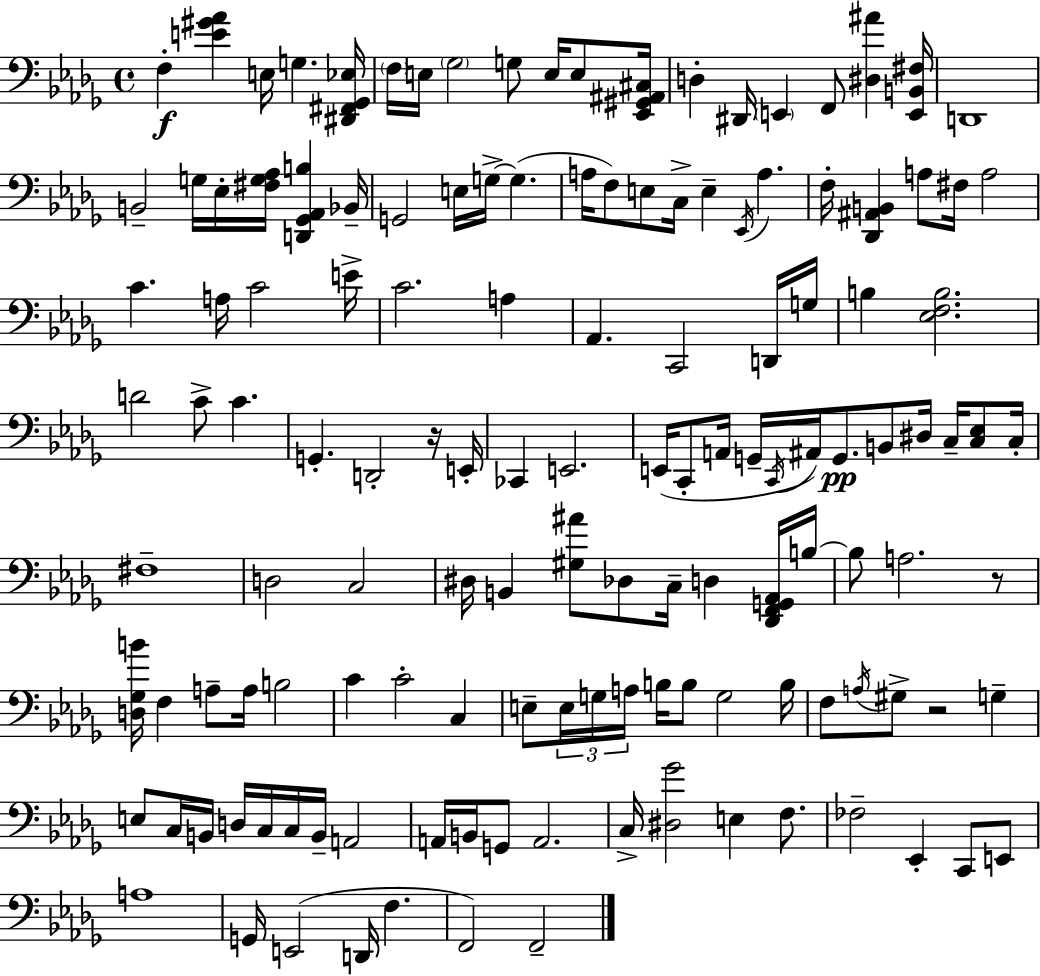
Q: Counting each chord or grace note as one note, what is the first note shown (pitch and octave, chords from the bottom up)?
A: F3